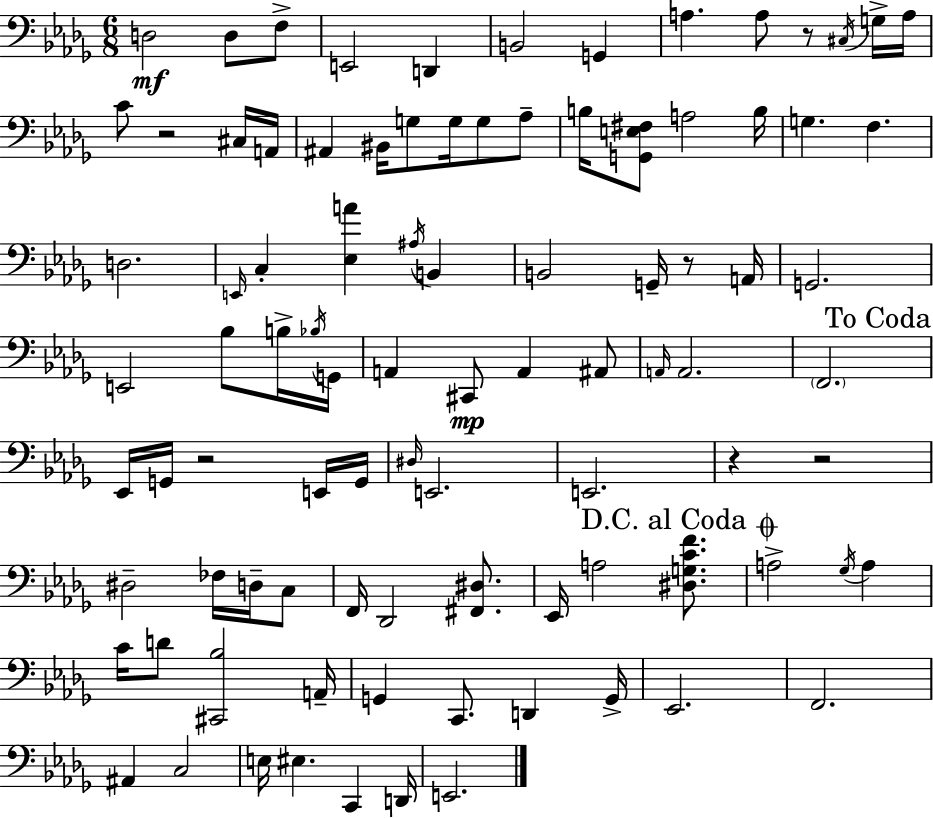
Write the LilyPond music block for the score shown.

{
  \clef bass
  \numericTimeSignature
  \time 6/8
  \key bes \minor
  d2\mf d8 f8-> | e,2 d,4 | b,2 g,4 | a4. a8 r8 \acciaccatura { cis16 } g16-> a16 | \break c'8 r2 cis16 a,16 | ais,4 bis,16 g8 g16 g8 aes8-- | b16 <g, e fis>8 a2 b16 | g4. f4. | \break d2. | \grace { e,16 } c4-. <ees a'>4 \acciaccatura { ais16 } b,4 | b,2 g,16-- r8 a,16 | g,2. | \break e,2 bes8 b16-> \acciaccatura { bes16 } g,16 | a,4 cis,8\mp a,4 ais,8 | \grace { a,16 } a,2. | \parenthesize f,2. | \break \once \override Score.RehearsalMark.break-visibility = #begin-of-line-invisible \once \override Score.RehearsalMark.self-alignment-X = #RIGHT \mark "To Coda" ees,16 g,16 r2 e,16 g,16 | \grace { dis16 } e,2. | e,2. | r4 r2 | \break dis2-- fes16 d16-- c8 | f,16 des,2 <fis, dis>8. | ees,16 a2 <dis g c' f'>8. | \once \override Score.RehearsalMark.break-visibility = #begin-of-line-invisible \once \override Score.RehearsalMark.self-alignment-X = #RIGHT \mark "D.C. al Coda" <>^\markup { \musicglyph "scripts.coda" } a2-> \acciaccatura { ges16 } a4 | \break c'16 d'8 <cis, bes>2 a,16-- | g,4 c,8. d,4 g,16-> | ees,2. | f,2. | \break ais,4 c2 | e16 eis4. c,4 d,16 | e,2. | \bar "|."
}